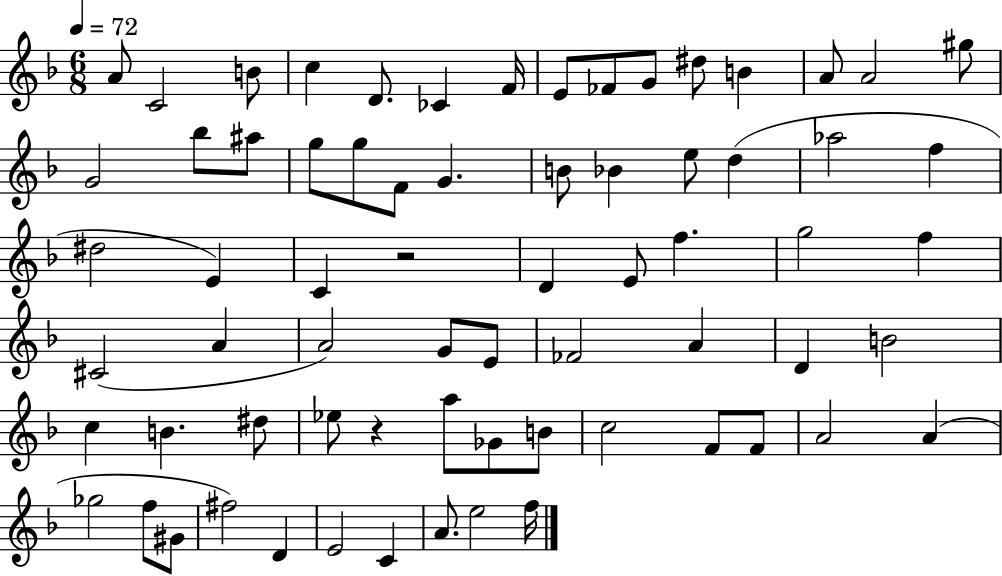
{
  \clef treble
  \numericTimeSignature
  \time 6/8
  \key f \major
  \tempo 4 = 72
  a'8 c'2 b'8 | c''4 d'8. ces'4 f'16 | e'8 fes'8 g'8 dis''8 b'4 | a'8 a'2 gis''8 | \break g'2 bes''8 ais''8 | g''8 g''8 f'8 g'4. | b'8 bes'4 e''8 d''4( | aes''2 f''4 | \break dis''2 e'4) | c'4 r2 | d'4 e'8 f''4. | g''2 f''4 | \break cis'2( a'4 | a'2) g'8 e'8 | fes'2 a'4 | d'4 b'2 | \break c''4 b'4. dis''8 | ees''8 r4 a''8 ges'8 b'8 | c''2 f'8 f'8 | a'2 a'4( | \break ges''2 f''8 gis'8 | fis''2) d'4 | e'2 c'4 | a'8. e''2 f''16 | \break \bar "|."
}